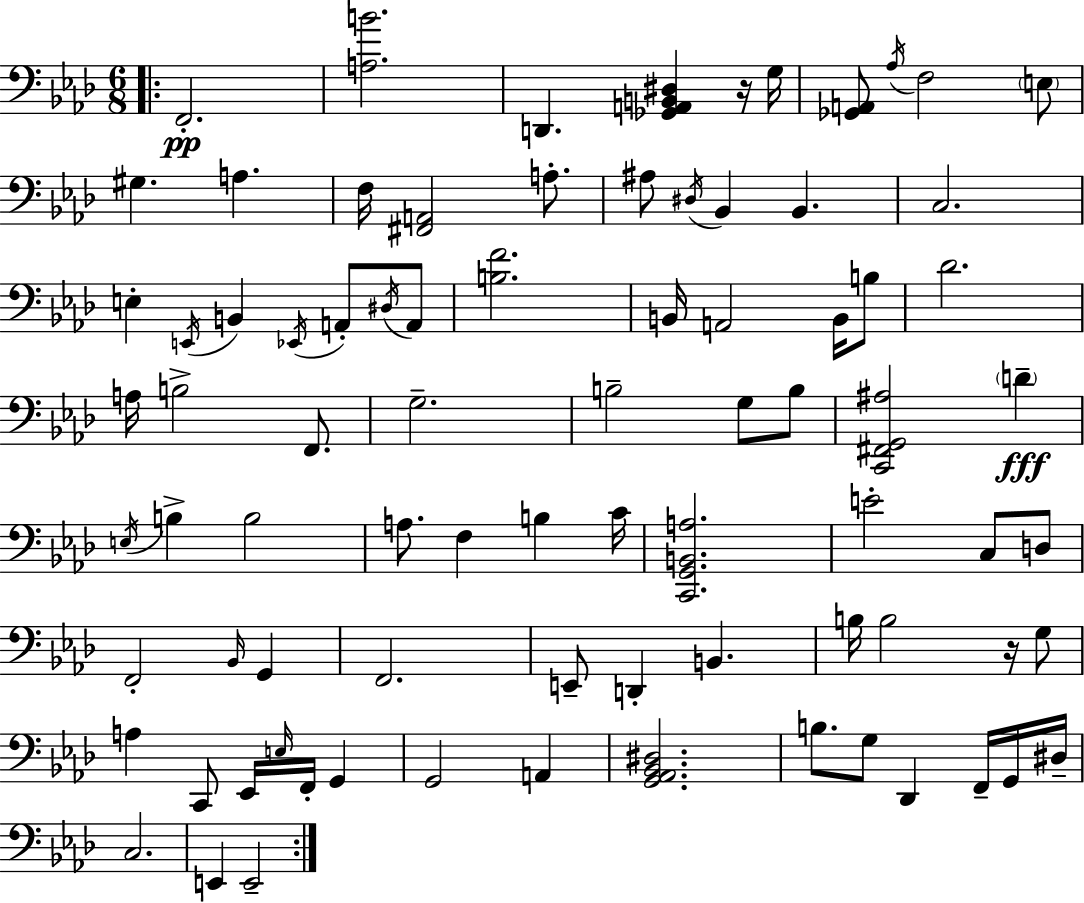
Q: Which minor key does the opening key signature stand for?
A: F minor